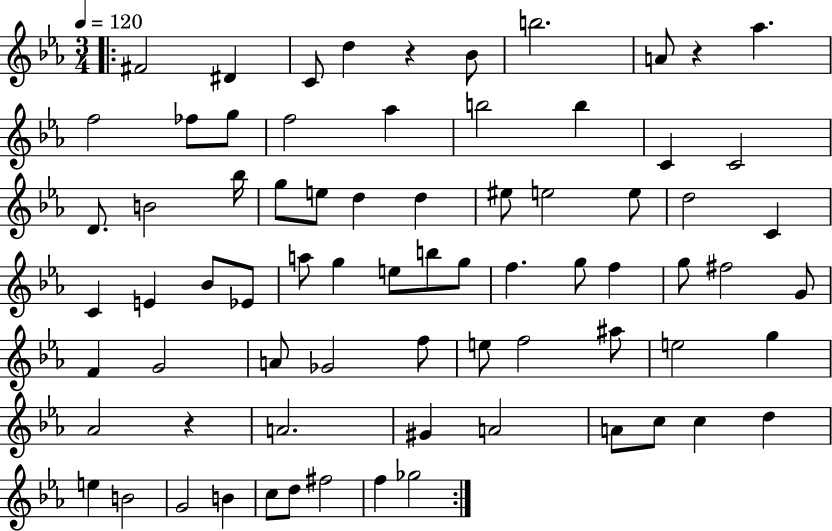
{
  \clef treble
  \numericTimeSignature
  \time 3/4
  \key ees \major
  \tempo 4 = 120
  \repeat volta 2 { \bar ".|:" fis'2 dis'4 | c'8 d''4 r4 bes'8 | b''2. | a'8 r4 aes''4. | \break f''2 fes''8 g''8 | f''2 aes''4 | b''2 b''4 | c'4 c'2 | \break d'8. b'2 bes''16 | g''8 e''8 d''4 d''4 | eis''8 e''2 e''8 | d''2 c'4 | \break c'4 e'4 bes'8 ees'8 | a''8 g''4 e''8 b''8 g''8 | f''4. g''8 f''4 | g''8 fis''2 g'8 | \break f'4 g'2 | a'8 ges'2 f''8 | e''8 f''2 ais''8 | e''2 g''4 | \break aes'2 r4 | a'2. | gis'4 a'2 | a'8 c''8 c''4 d''4 | \break e''4 b'2 | g'2 b'4 | c''8 d''8 fis''2 | f''4 ges''2 | \break }
}